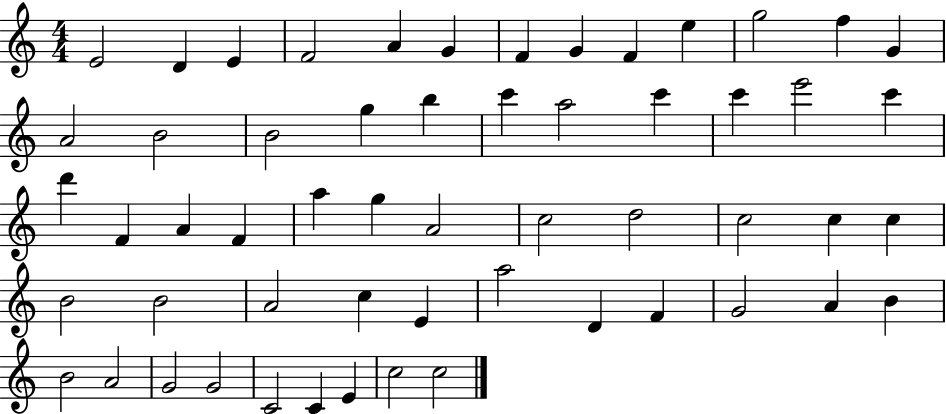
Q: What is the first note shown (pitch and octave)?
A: E4